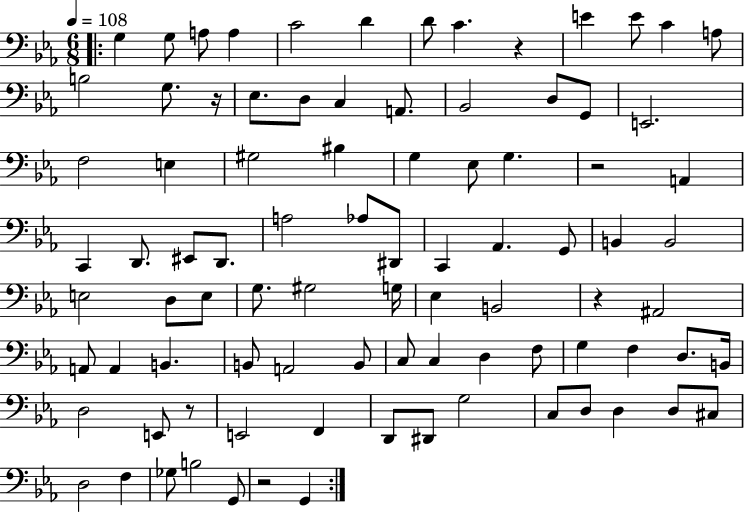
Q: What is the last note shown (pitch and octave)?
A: G2